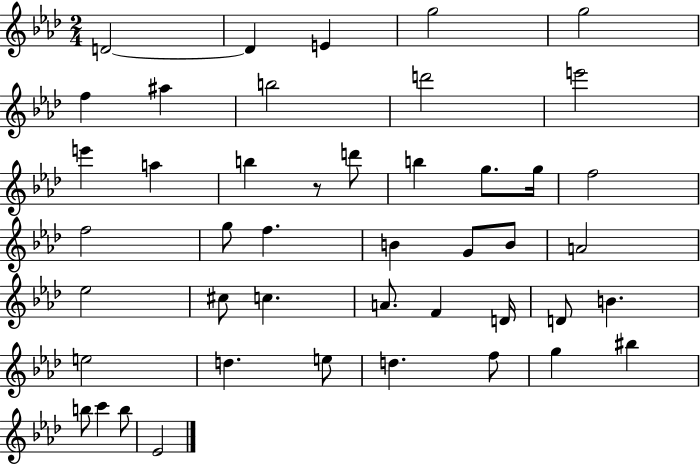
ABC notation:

X:1
T:
M:2/4
L:1/8
K:Ab
=D4- | =D2 =E2 | g4 | g4 |
f2 ^a2 | =b4 | =d'4 | =e'4 |
=e'2 =a2 | =b2 z =d' | =b2 g3/2 g/2 | f4 |
f4 | g f3 | =B2 G =B | =A4 |
e4 | ^c =c3 | =A3/2 F2 =D/2 | =D =B3 |
=e4 | =d3 =e | =d3 f | g2 ^b2 |
=b c'2 =b | E4 |]